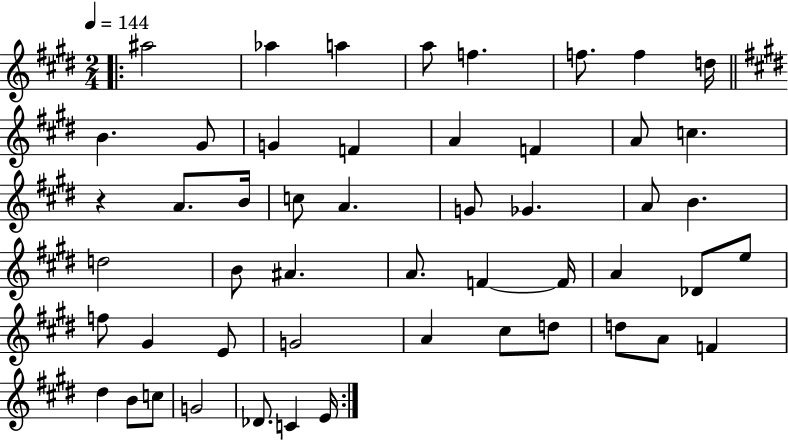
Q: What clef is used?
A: treble